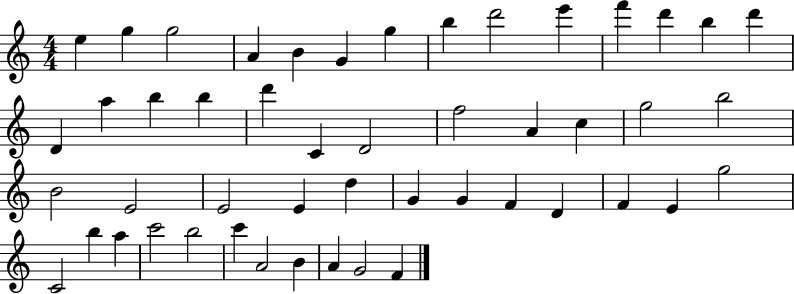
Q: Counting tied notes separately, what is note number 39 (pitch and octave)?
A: C4